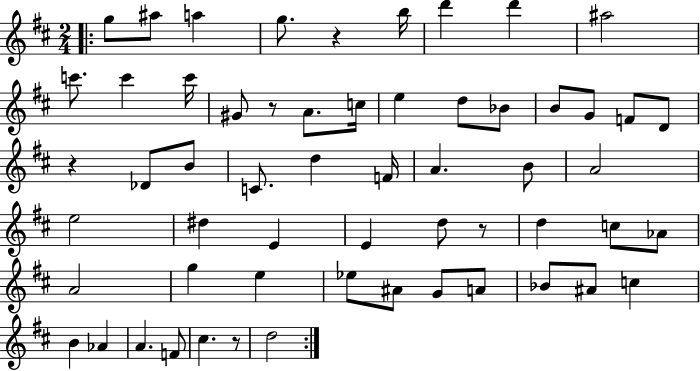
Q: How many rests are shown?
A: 5